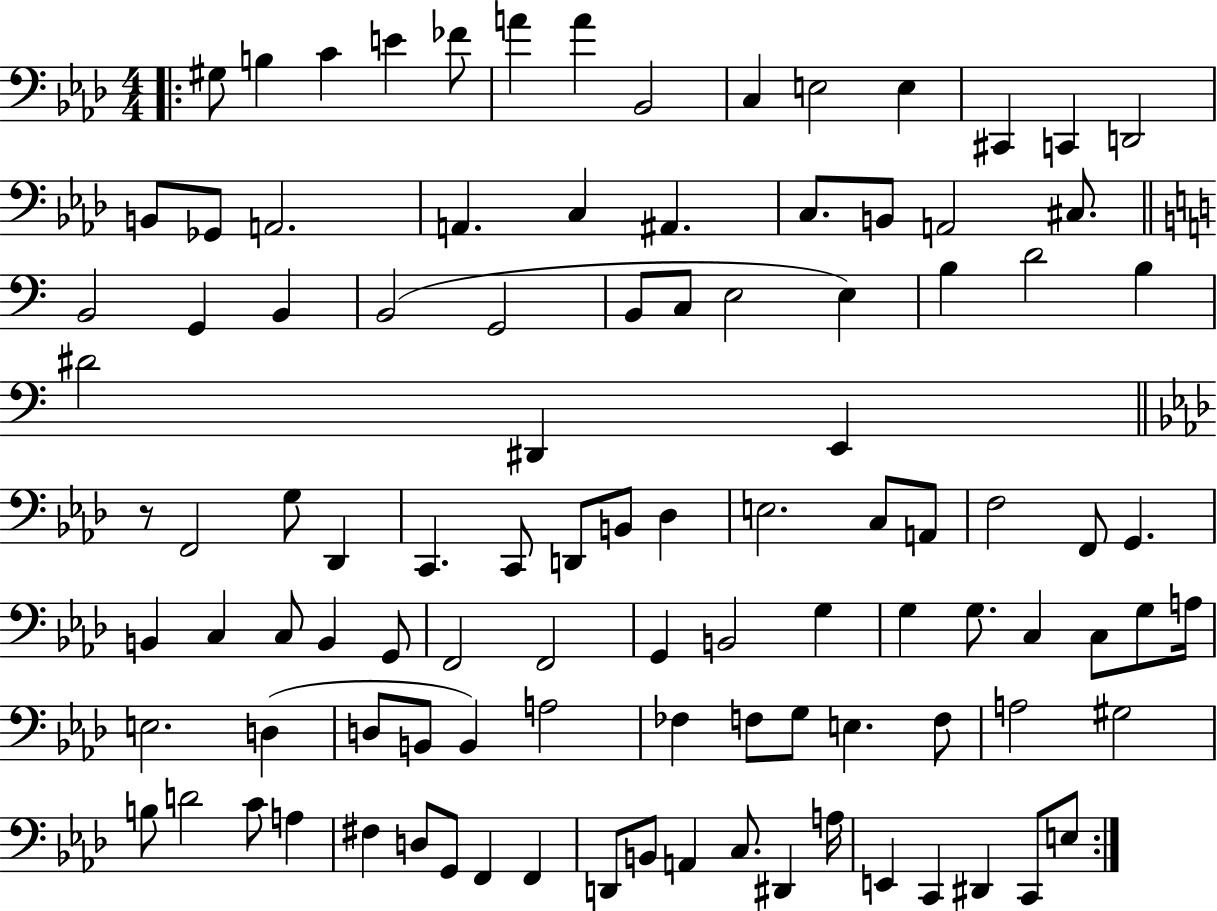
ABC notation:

X:1
T:
M:4/4
L:1/8
K:Ab clef=bass
|: ^G, =B,2 C2 =E2 _F | =A2 =A2 B,,4 | C,2 =E,4 =E,2 | ^C,,2 =C,,2 =D,,4 |
=B,, _G,, =A,,6 | =A,,3 C,2 ^A,,3 | C,3/2 =B,, =A,,4 ^C,3/2 ||
K:Am clef=bass
B,,4 G,,2 B,,2 | (B,,4 G,,4 | B,, C, E,4 E,2) | B,2 D4 B,2 |
^D4 ^D,,2 E,,2 ||
K:Ab clef=bass
z F,,4 G, D,,2 | C,,3 C,, =D,, =B,, _D,2 | =E,6 C, =A,, | F,4 F,, G,,3 |
=B,,2 C,2 C, =B,,2 G,, | F,,4 F,,4 | G,,2 =B,,4 G,2 | G,2 G,3/2 C,2 C, G, =A,/2 |
=E,6 (=D,2 | =D, =B,, =B,,2) =A,4 | _F,2 =F, G, =E,3 =F, | =A,4 ^G,4 |
=B, =D4 C =A,2 | ^F,2 =D, G,, =F,,2 =F,,2 | =D,, =B,, =A,,2 C,3/2 ^D,,2 =A,/2 | =E,,2 C,,2 ^D,,2 C,, =E, :|